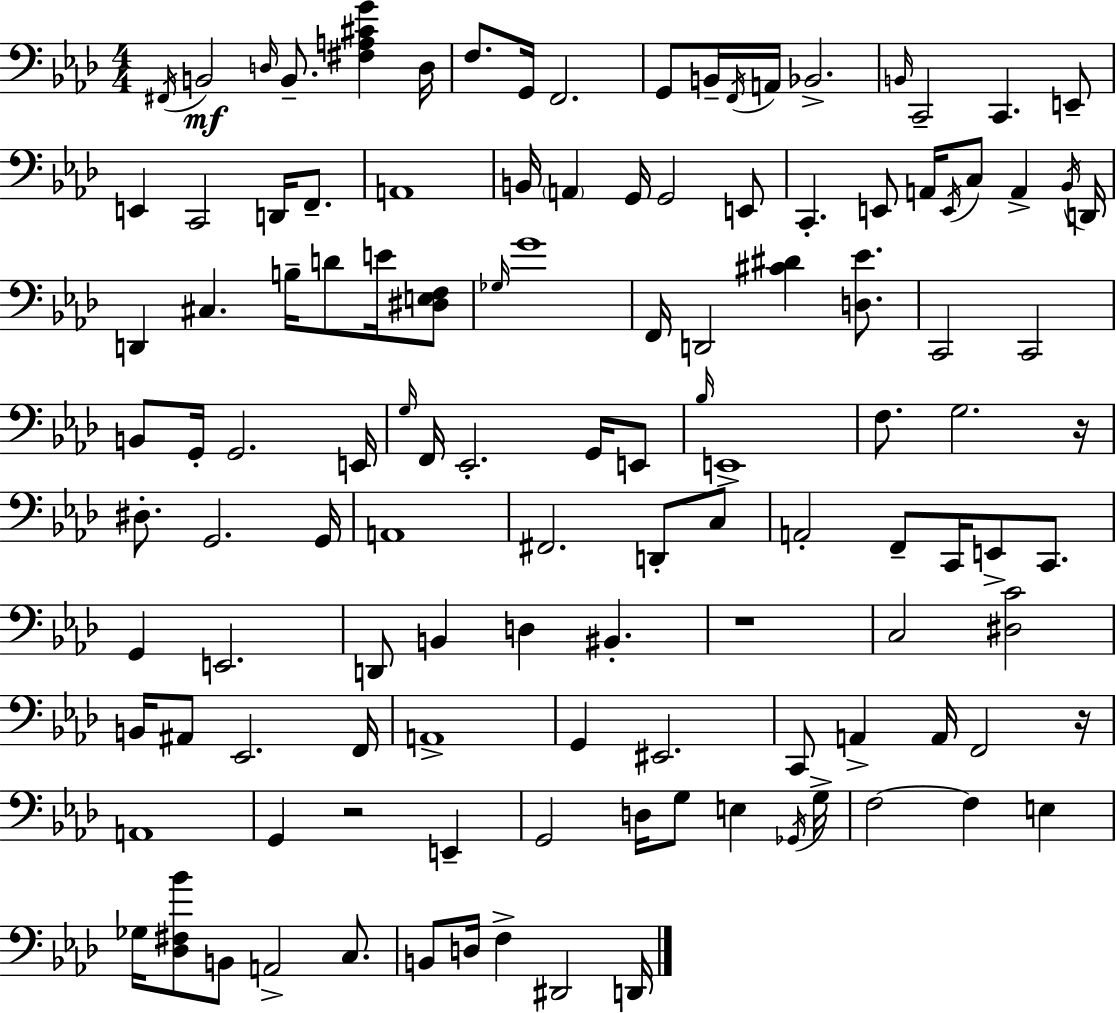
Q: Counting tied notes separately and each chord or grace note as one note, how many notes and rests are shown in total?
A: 120